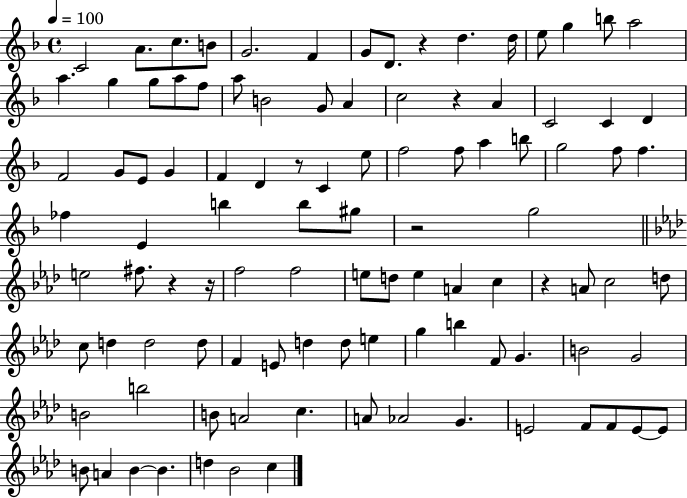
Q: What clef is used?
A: treble